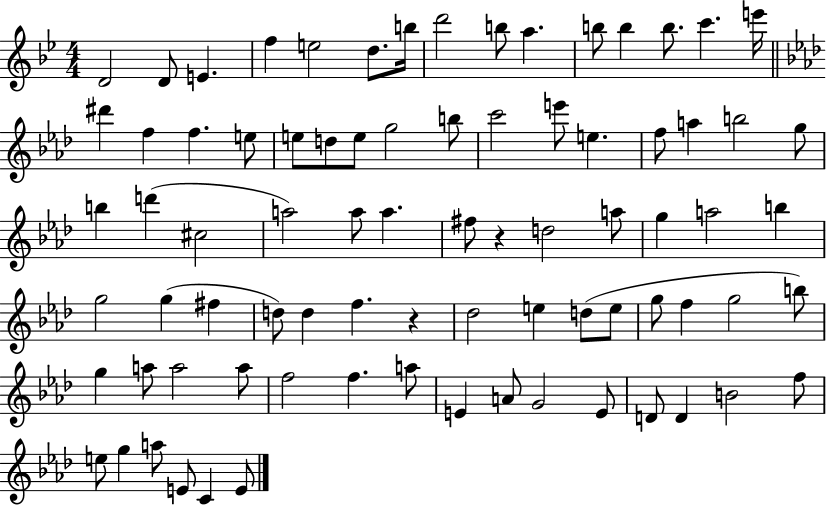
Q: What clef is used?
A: treble